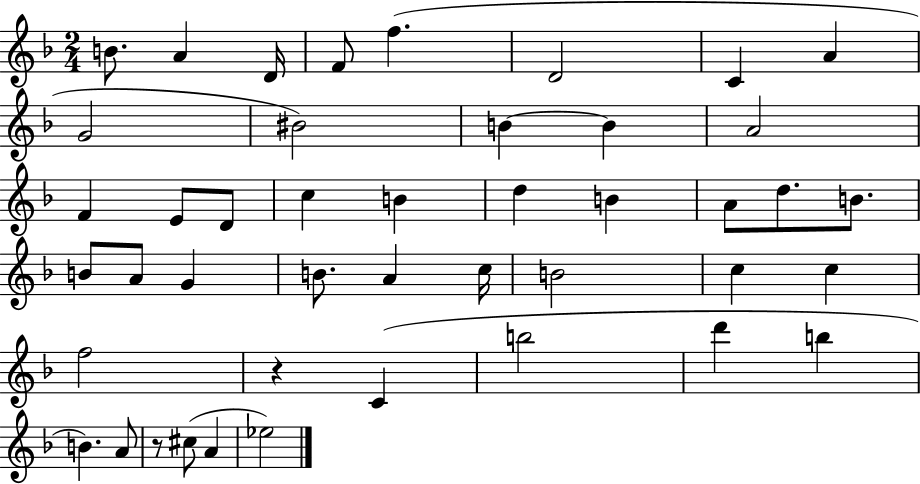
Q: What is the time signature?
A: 2/4